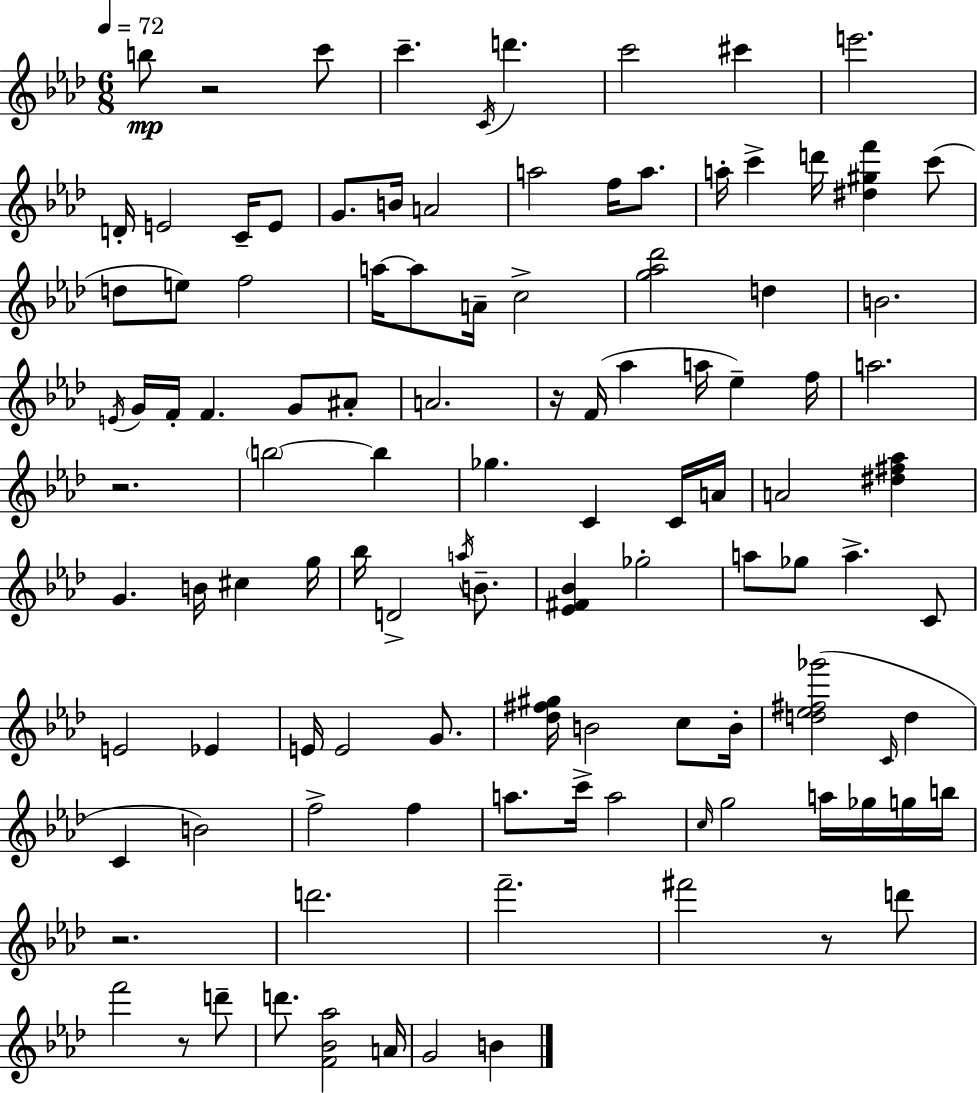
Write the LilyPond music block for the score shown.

{
  \clef treble
  \numericTimeSignature
  \time 6/8
  \key aes \major
  \tempo 4 = 72
  b''8\mp r2 c'''8 | c'''4.-- \acciaccatura { c'16 } d'''4. | c'''2 cis'''4 | e'''2. | \break d'16-. e'2 c'16-- e'8 | g'8. b'16 a'2 | a''2 f''16 a''8. | a''16-. c'''4-> d'''16 <dis'' gis'' f'''>4 c'''8( | \break d''8 e''8) f''2 | a''16~ a''8 a'16-- c''2-> | <g'' aes'' des'''>2 d''4 | b'2. | \break \acciaccatura { e'16 } g'16 f'16-. f'4. g'8 ais'8-. | a'2. | r16 f'16( aes''4 a''16 ees''4--) f''16 | a''2. | \break r2. | \parenthesize b''2~ b''4 | ges''4. c'4 c'16 a'16 | a'2 <dis'' fis'' aes''>4 | \break g'4. b'16 cis''4 g''16 | bes''16 d'2-> \acciaccatura { a''16 } b'8.-- | <ees' fis' bes'>4 ges''2-. | a''8 ges''8 a''4.-> c'8 | \break e'2 ees'4 | e'16 e'2 g'8. | <des'' fis'' gis''>16 b'2 c''8 b'16-. | <d'' ees'' fis'' ges'''>2( \grace { c'16 } d''4 | \break c'4 b'2) | f''2-> f''4 | a''8. c'''16-> a''2 | \grace { c''16 } g''2 a''16 ges''16 g''16 b''16 | \break r2. | d'''2. | f'''2.-- | fis'''2 r8 d'''8 | \break f'''2 r8 d'''8-- | d'''8. <f' bes' aes''>2 a'16 | g'2 b'4 | \bar "|."
}